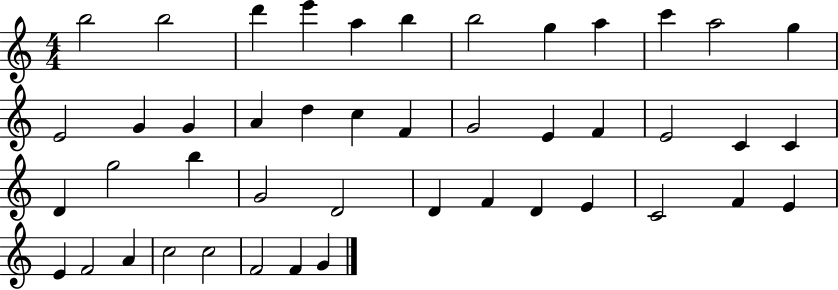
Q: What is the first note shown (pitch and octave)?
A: B5